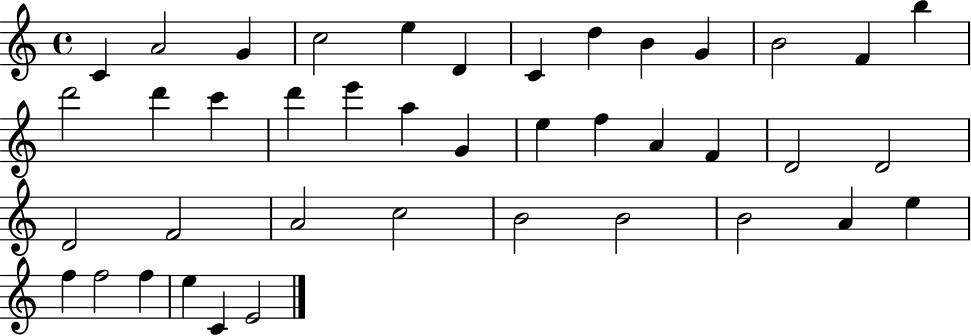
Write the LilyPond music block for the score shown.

{
  \clef treble
  \time 4/4
  \defaultTimeSignature
  \key c \major
  c'4 a'2 g'4 | c''2 e''4 d'4 | c'4 d''4 b'4 g'4 | b'2 f'4 b''4 | \break d'''2 d'''4 c'''4 | d'''4 e'''4 a''4 g'4 | e''4 f''4 a'4 f'4 | d'2 d'2 | \break d'2 f'2 | a'2 c''2 | b'2 b'2 | b'2 a'4 e''4 | \break f''4 f''2 f''4 | e''4 c'4 e'2 | \bar "|."
}